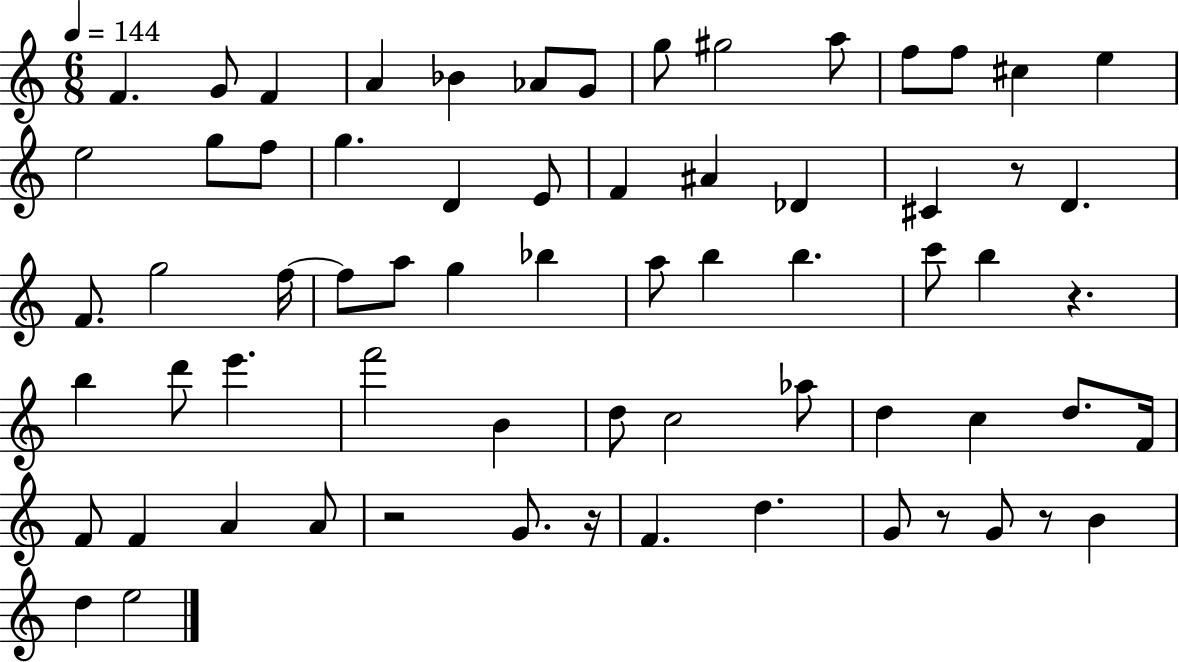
{
  \clef treble
  \numericTimeSignature
  \time 6/8
  \key c \major
  \tempo 4 = 144
  f'4. g'8 f'4 | a'4 bes'4 aes'8 g'8 | g''8 gis''2 a''8 | f''8 f''8 cis''4 e''4 | \break e''2 g''8 f''8 | g''4. d'4 e'8 | f'4 ais'4 des'4 | cis'4 r8 d'4. | \break f'8. g''2 f''16~ | f''8 a''8 g''4 bes''4 | a''8 b''4 b''4. | c'''8 b''4 r4. | \break b''4 d'''8 e'''4. | f'''2 b'4 | d''8 c''2 aes''8 | d''4 c''4 d''8. f'16 | \break f'8 f'4 a'4 a'8 | r2 g'8. r16 | f'4. d''4. | g'8 r8 g'8 r8 b'4 | \break d''4 e''2 | \bar "|."
}